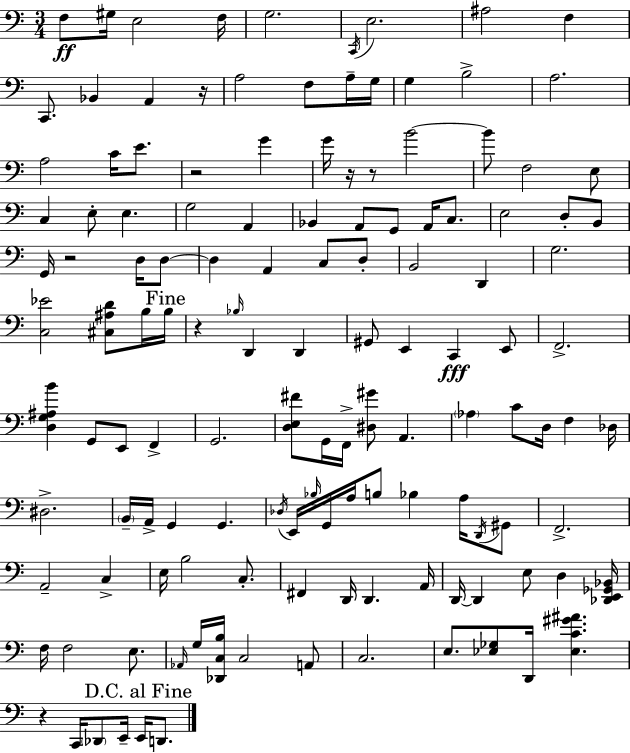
X:1
T:
M:3/4
L:1/8
K:C clef=bass
!ff!F, ^G,/2 E,4 F,/2 | G,6 | {/C,,/2} E,6 | ^A,4 F,2 |
C,,3/2 _B,,2 A,,2 z/2 | A,4 F, !tenuto!A,/2 G,/2 | G,2 !accent!B,4 | A,6 |
A,4 C/2 E3/2 | z4 G2 | G/2 z/2 z B4- | B F,4 E, |
C,2 .E, E,3 | G,4 A,,2 | _B,,2 A,, G,, A,,/2 C,3/2 | E,4 .D, B,, |
G,,/2 z4 D,/2 D,- | D,2 A,,2 C, .D, | B,,4 D,,2 | G,6 |
[C,_E]4 [^C,^A,D] B,/2 B,/2 "^Fine"| z2 {_B,/2} D,,2 D,,2 | ^G,, E,,2 !fff!C,,2 E,, | !accent!F,,6 |
[D,G,^A,B]2 G,, E,, !accent!F,,2 | G,,6 | [D,E,^F] G,,/2 !accent!=F,,/2 [^D,^G] A,,3 | _A,2 C D,/2 F,2 _D,/2 |
!accent!^D,6 | !tenuto!B,,/2 !accent!A,,/2 G,,2 G,,3 | {/_D,/2} E,,/2 {_B,/2} G,,/2 A,/2 =B, _B,2 A,/2 {/=D,,/2} ^G,, | !accent!F,,6 |
!tenuto!A,,4 !accent!C,2 | E,/2 B,4 .C,3/2 | ^F,,2 D,,/2 D,,3 A,,/2 | D,,/2- D,,2 E, D,2 [_D,,E,,_G,,_B,,]/2 |
F,/2 F,4 E,3/2 | {_A,,/2} G,/2 [_D,,C,B,]/2 C,4 =A,, | C,6 | E,3/2 [_E,_G,] D,,/2 [_E,C^G^A]3 |
z2 C,,/2 _D,, !tenuto!E,,/2 E,,/2 =D,,3/2 "^D.C. al Fine"|]